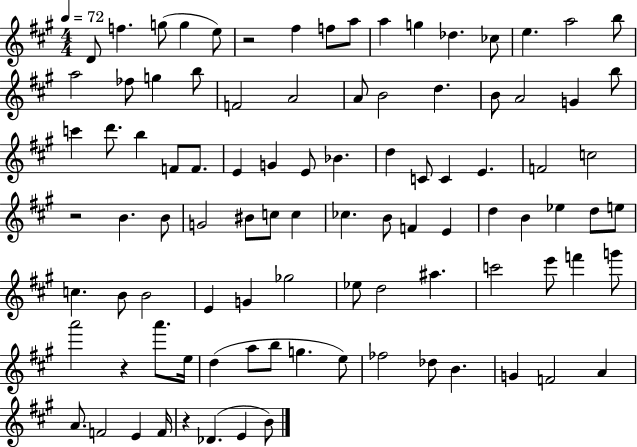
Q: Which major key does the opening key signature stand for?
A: A major